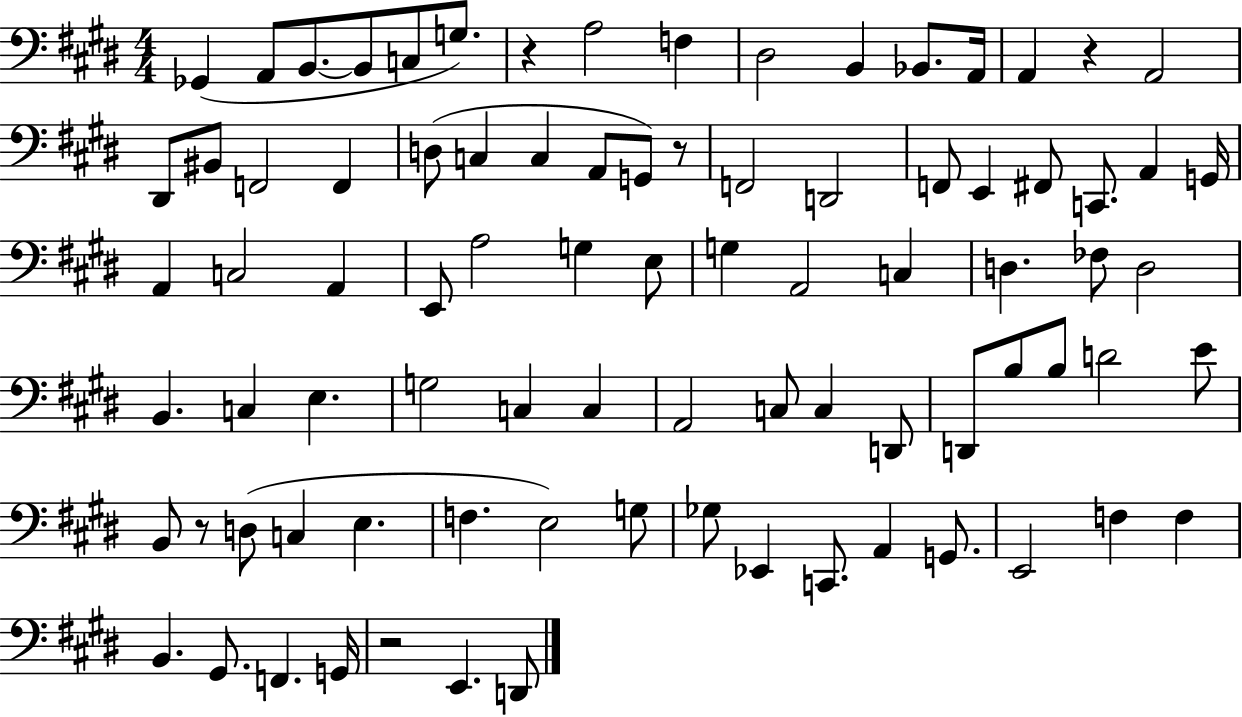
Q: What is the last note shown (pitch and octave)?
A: D2